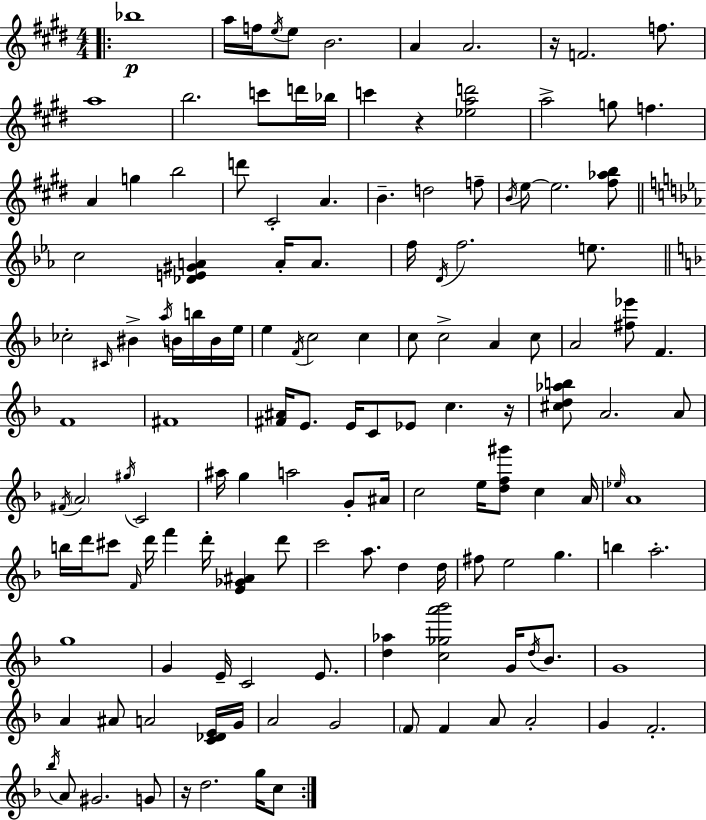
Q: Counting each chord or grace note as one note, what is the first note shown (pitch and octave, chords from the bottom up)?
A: Bb5